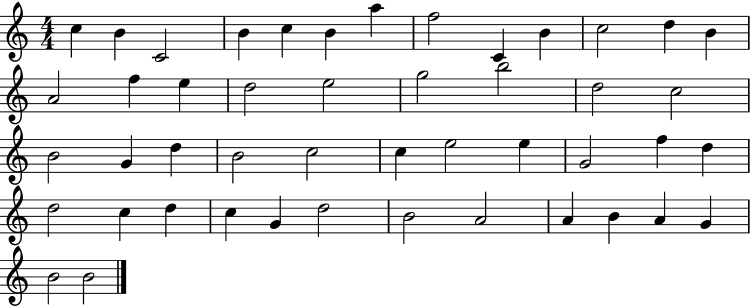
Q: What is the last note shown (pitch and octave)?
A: B4